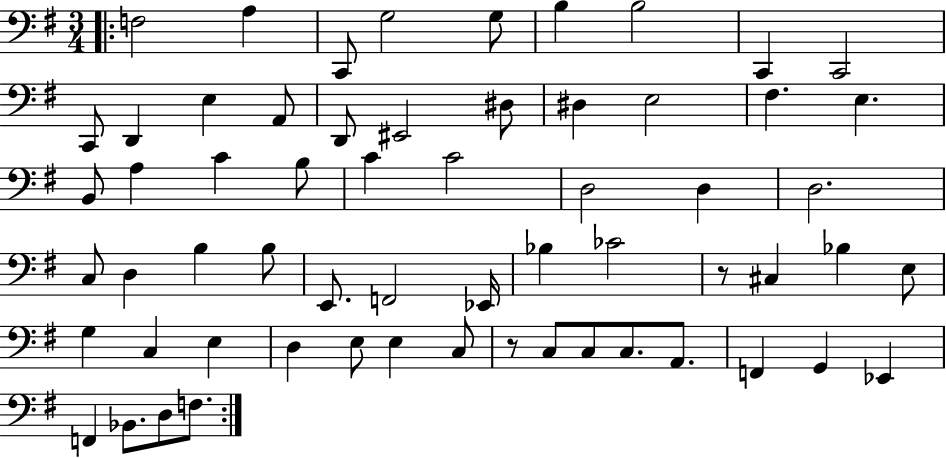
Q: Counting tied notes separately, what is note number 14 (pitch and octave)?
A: D2